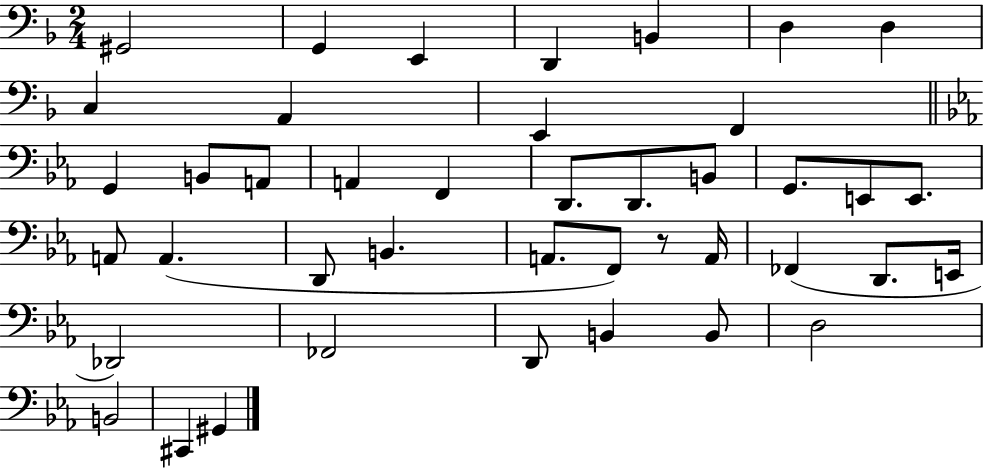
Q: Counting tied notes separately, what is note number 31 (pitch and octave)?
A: D2